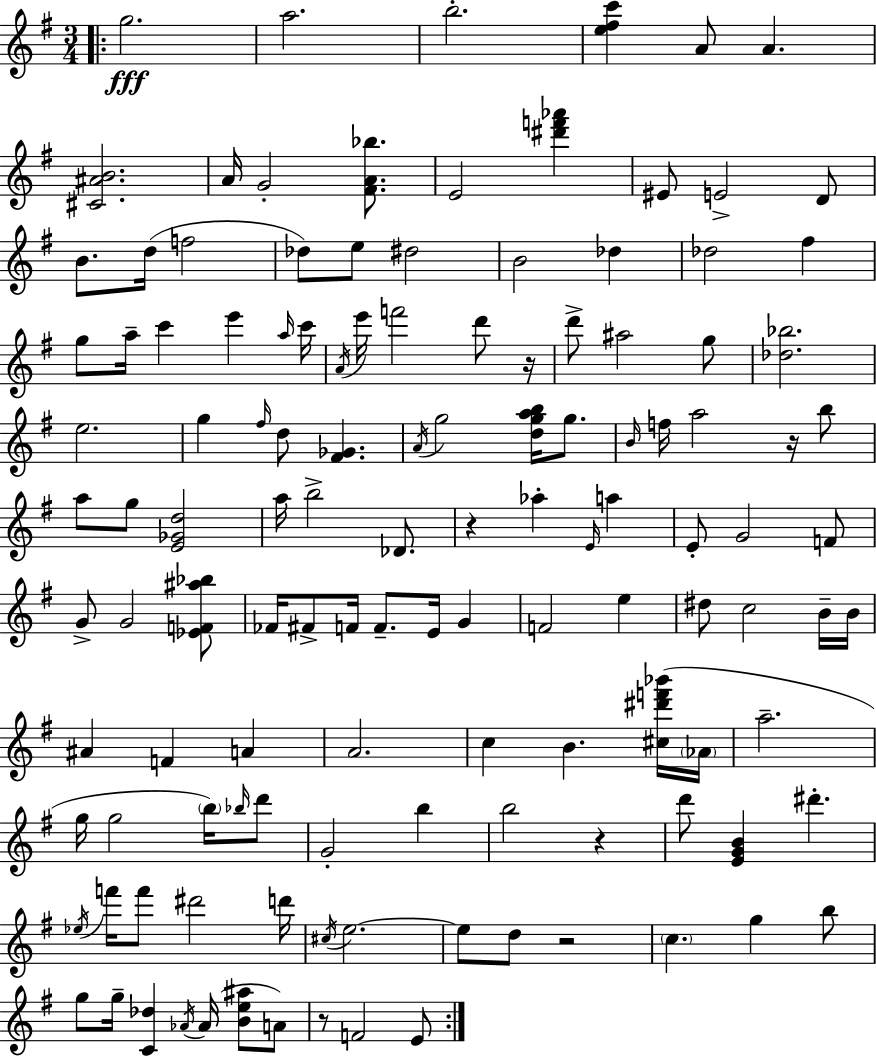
{
  \clef treble
  \numericTimeSignature
  \time 3/4
  \key g \major
  \repeat volta 2 { \bar ".|:" g''2.\fff | a''2. | b''2.-. | <e'' fis'' c'''>4 a'8 a'4. | \break <cis' ais' b'>2. | a'16 g'2-. <fis' a' bes''>8. | e'2 <dis''' f''' aes'''>4 | eis'8 e'2-> d'8 | \break b'8. d''16( f''2 | des''8) e''8 dis''2 | b'2 des''4 | des''2 fis''4 | \break g''8 a''16-- c'''4 e'''4 \grace { a''16 } c'''16 | \acciaccatura { a'16 } e'''16 f'''2 d'''8 r16 | d'''8-> ais''2 g''8 | <des'' bes''>2. | \break e''2. | g''4 \grace { fis''16 } d''8 <fis' ges'>4. | \acciaccatura { a'16 } g''2 <d'' g'' a'' b''>16 g''8. | \grace { b'16 } f''16 a''2 r16 b''8 | \break a''8 g''8 <e' ges' d''>2 | a''16 b''2-> des'8. | r4 aes''4-. \grace { e'16 } a''4 | e'8-. g'2 f'8 | \break g'8-> g'2 <ees' f' ais'' bes''>8 | fes'16 fis'8-> f'16 f'8.-- e'16 g'4 | f'2 e''4 | dis''8 c''2 b'16-- b'16 | \break ais'4 f'4 a'4 | a'2. | c''4 b'4. <cis'' dis''' f''' bes'''>16( \parenthesize aes'16 | a''2.-- | \break g''16 g''2 \parenthesize b''16) \grace { bes''16 } d'''8 | g'2-. b''4 | b''2 r4 | d'''8 <e' g' b'>4 dis'''4.-. | \break \acciaccatura { ees''16 } f'''16 f'''8 dis'''2 d'''16 | \acciaccatura { cis''16 } e''2.~ | e''8 d''8 r2 | \parenthesize c''4. g''4 b''8 | \break g''8 g''16-- <c' des''>4 \acciaccatura { aes'16 } aes'16( <b' e'' ais''>8 a'8) | r8 f'2 e'8 | }
}